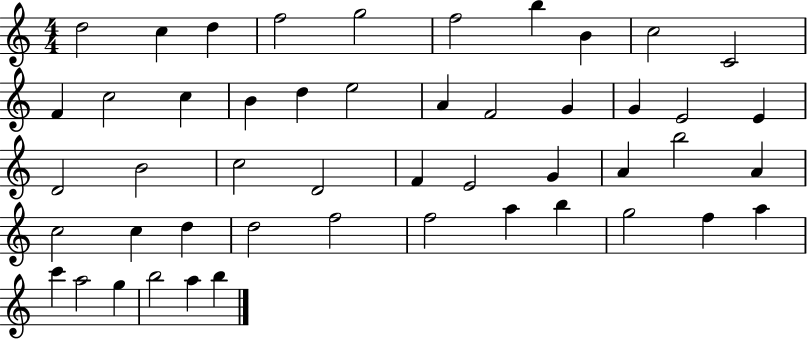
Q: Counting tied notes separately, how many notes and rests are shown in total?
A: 49